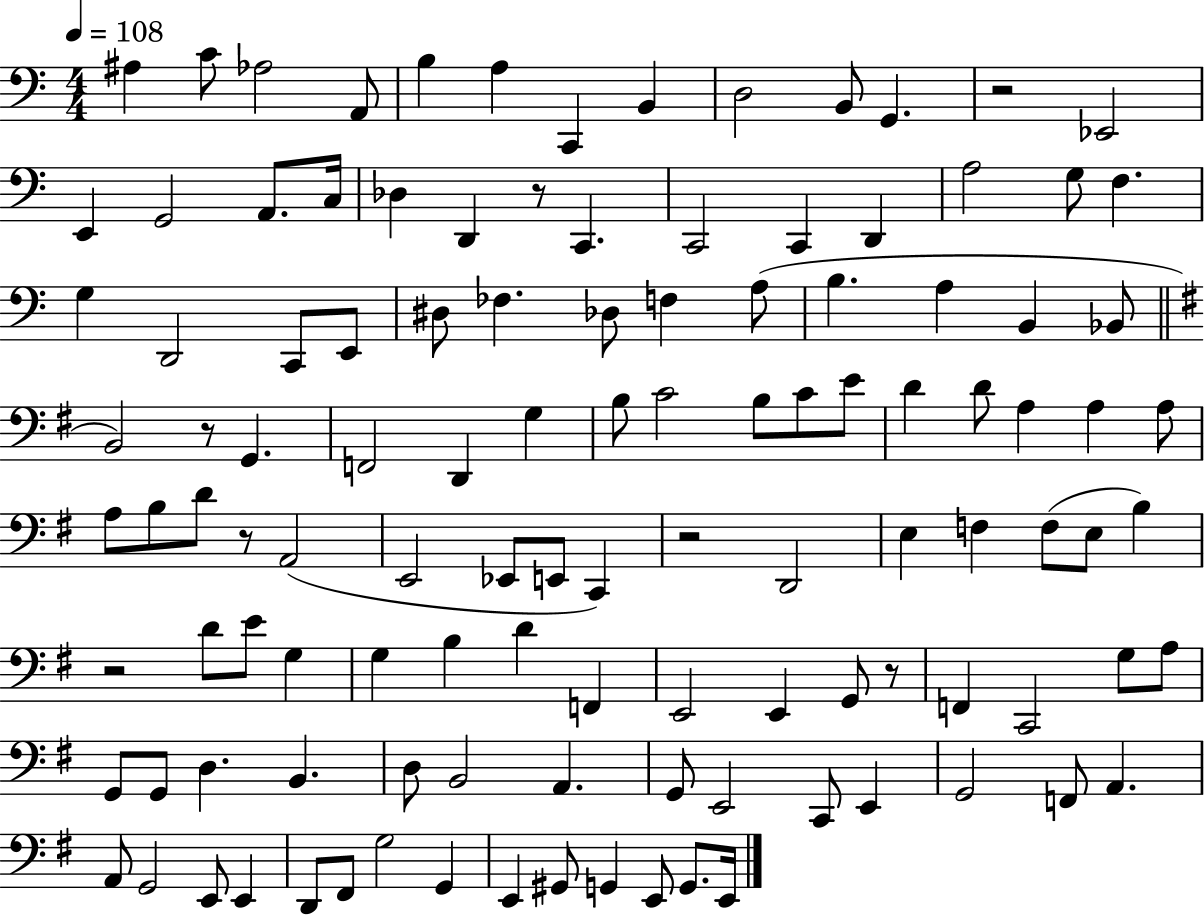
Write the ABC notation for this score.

X:1
T:
M:4/4
L:1/8
Q:1/4=108
K:C clef=bass
^A,2 C _A,4 =A,, | B,2 A,2 C,,2 B,,2 | D,4 B,, G,,3 | z4 _E,,4 |
E,,2 G,,4 A,,3/2 C,/2 | _D,2 =D,,2 z C,,3 | C,,4 C,,2 D,,2 | A,4 G, F,3 |
G,2 D,,4 C,, E,, | ^D, _F,3 _D, =F,2 (A, | B,3 A,2 B,,2 _B,, ||
K:G clef=bass
B,,4) z G,,3 | =F,,4 D,,2 G,2 | B, C4 B, C E | D2 D A,2 A,2 A, |
A, B, D z (A,,4 | E,,4 _E,, =E,, C,,2) | z4 D,,4 | E,2 =F,2 (=F, E, B,2) |
z4 D E G,2 | G,2 B,2 D2 =F,,2 | E,,4 E,,2 G,, z | =F,,2 C,,4 G, A, |
G,, G,, D,3 B,,3 | D, B,,4 A,,3 | G,, E,,4 C,, E,,2 | G,,4 =F,, A,,3 |
A,, G,,4 E,, E,,2 | D,, F,, G,4 G,,2 | E,,2 ^G,, =G,,2 E,, =G,,3/2 E,,/2 |]